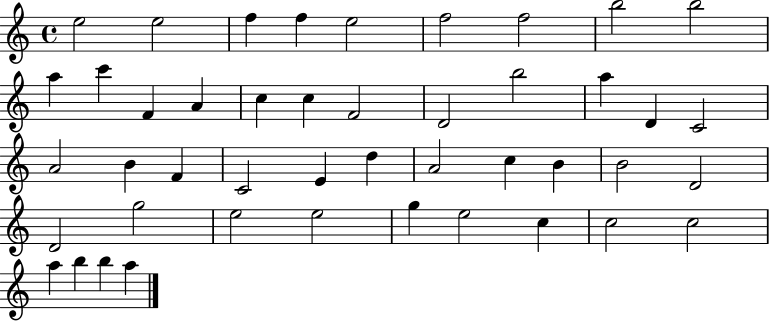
E5/h E5/h F5/q F5/q E5/h F5/h F5/h B5/h B5/h A5/q C6/q F4/q A4/q C5/q C5/q F4/h D4/h B5/h A5/q D4/q C4/h A4/h B4/q F4/q C4/h E4/q D5/q A4/h C5/q B4/q B4/h D4/h D4/h G5/h E5/h E5/h G5/q E5/h C5/q C5/h C5/h A5/q B5/q B5/q A5/q